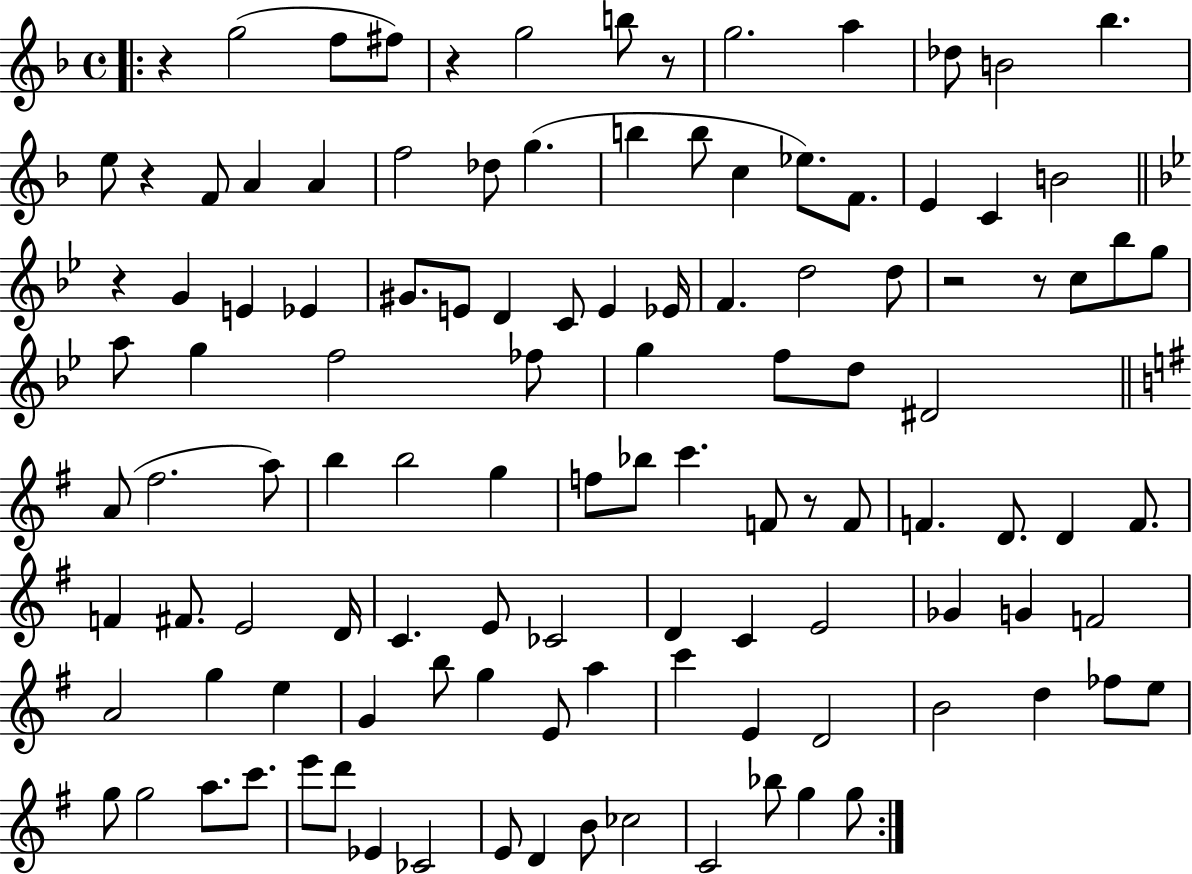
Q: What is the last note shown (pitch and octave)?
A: G5